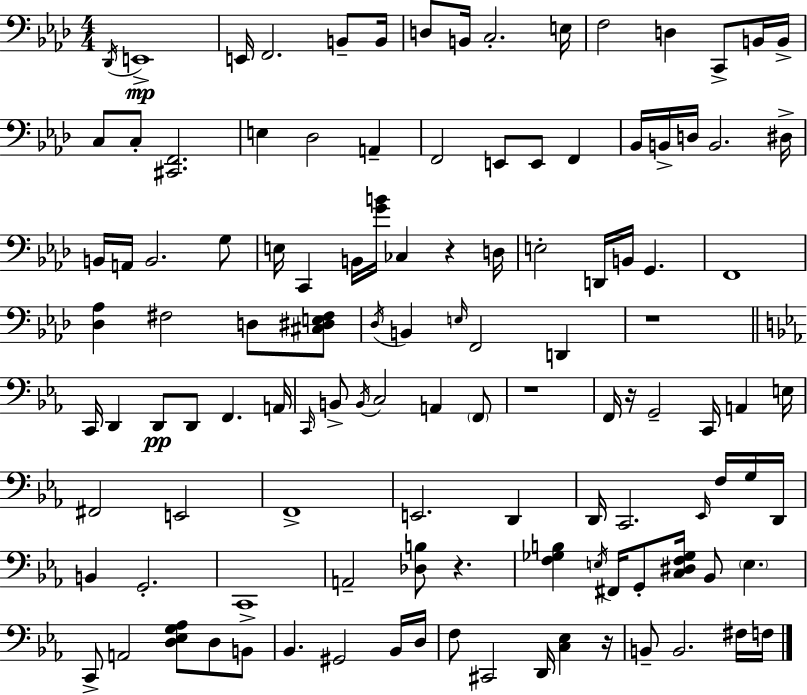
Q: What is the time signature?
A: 4/4